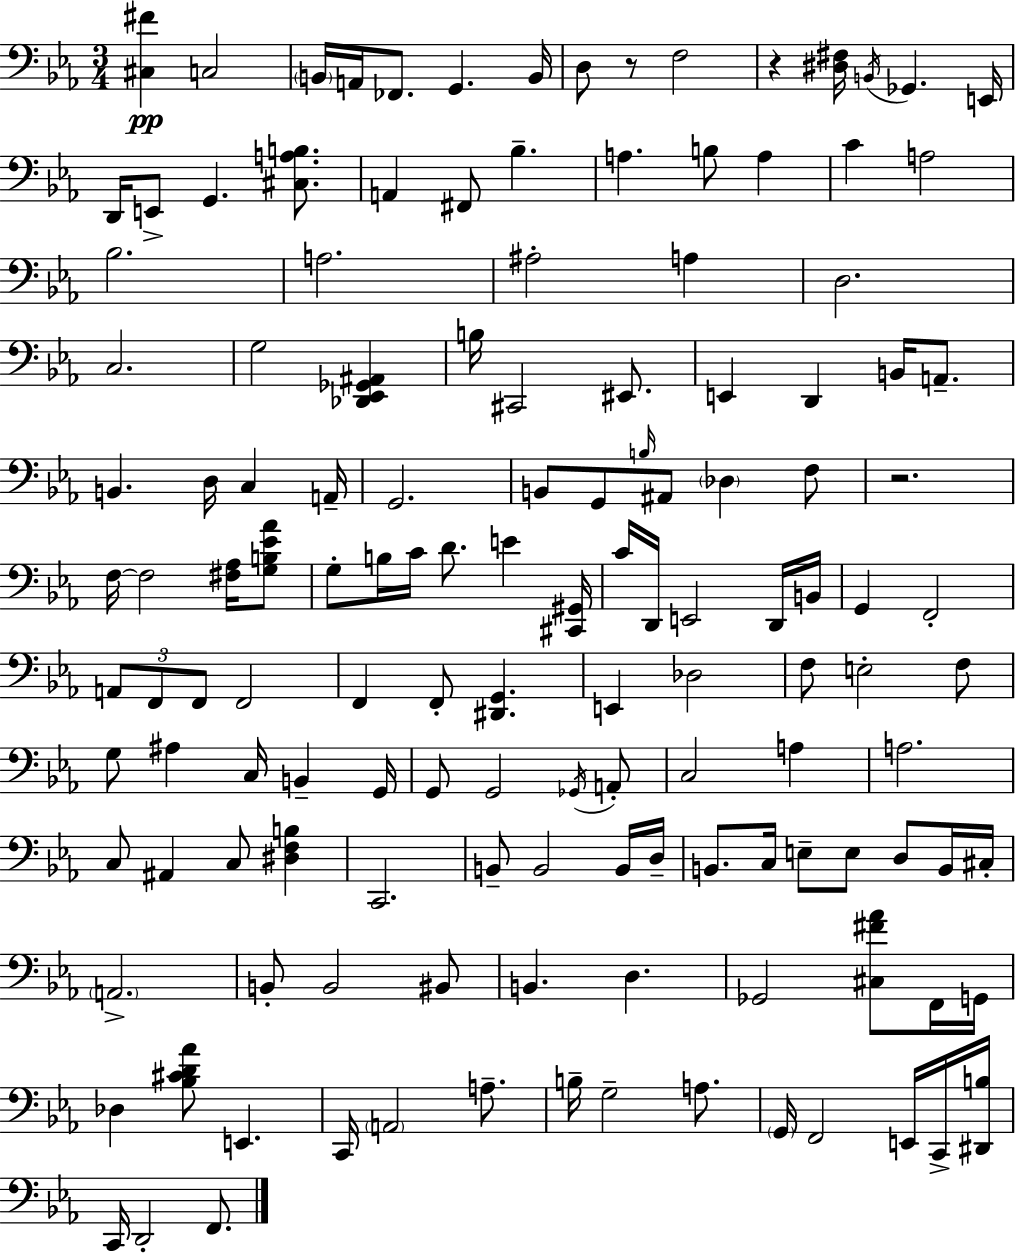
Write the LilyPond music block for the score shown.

{
  \clef bass
  \numericTimeSignature
  \time 3/4
  \key ees \major
  <cis fis'>4\pp c2 | \parenthesize b,16 a,16 fes,8. g,4. b,16 | d8 r8 f2 | r4 <dis fis>16 \acciaccatura { b,16 } ges,4. e,16 | \break d,16 e,8-> g,4. <cis a b>8. | a,4 fis,8 bes4.-- | a4. b8 a4 | c'4 a2 | \break bes2. | a2. | ais2-. a4 | d2. | \break c2. | g2 <des, ees, ges, ais,>4 | b16 cis,2 eis,8. | e,4 d,4 b,16 a,8.-- | \break b,4. d16 c4 a,16-- | g,2. | b,8 g,8 \grace { b16 } ais,8 \parenthesize des4 f8 | r2. | \break f16~ f2 <fis aes>16 <g b ees' aes'>8 | g8-. b16 c'16 d'8. e'4 <cis, gis,>16 | c'16 d,16 e,2 d,16 b,16 | g,4 f,2-. | \break \tuplet 3/2 { a,8 f,8 f,8 } f,2 | f,4 f,8-. <dis, g,>4. | e,4 des2 | f8 e2-. f8 | \break g8 ais4 c16 b,4-- g,16 | g,8 g,2 \acciaccatura { ges,16 } a,8-. | c2 a4 | a2. | \break c8 ais,4 c8 <dis f b>4 | c,2. | b,8-- b,2 b,16 d16-- | b,8. c16 e8-- e8 d8 b,16 cis16-. | \break \parenthesize a,2.-> | b,8-. b,2 bis,8 | b,4. d4. | ges,2 <cis fis' aes'>8 f,16 g,16 | \break des4 <bes cis' d' aes'>8 e,4. | c,16 \parenthesize a,2 a8.-- | b16-- g2-- a8. | \parenthesize g,16 f,2 e,16 c,16-> <dis, b>16 | \break c,16 d,2-. f,8. | \bar "|."
}